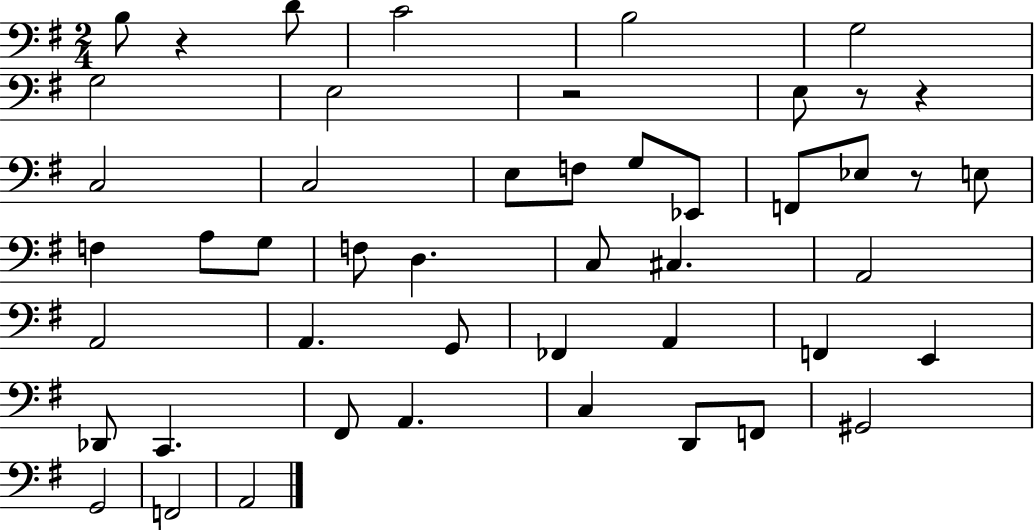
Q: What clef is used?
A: bass